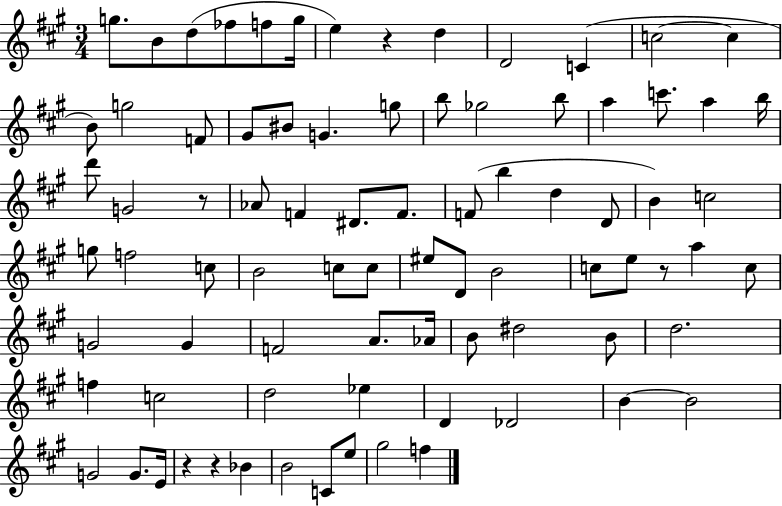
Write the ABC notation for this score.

X:1
T:
M:3/4
L:1/8
K:A
=g3/2 B (d _f =f =g/2 | e2) z2 d2 | D4 (=C2 | =c4- =c2 |
B) =g4 =F | G ^B =G3 =g | b _g4 b | a2 =c'3/2 a2 b/2 |
d' =G4 z | _A =F2 ^D3/2 =F3/2 | (=F b2 d2 D | B2) =c4 |
=g =f4 =c | B4 =c =c | ^e D B4 | =c e z a2 =c |
=G4 =G2 | =F4 A3/2 _A/2 | B ^d4 B | d6 |
=f2 =c4 | d4 _e2 | D2 _D4 | B2- B4 |
=G4 =G3/2 E/2 | z2 z2 _B2 | B4 =C e | g4 =f2 |]